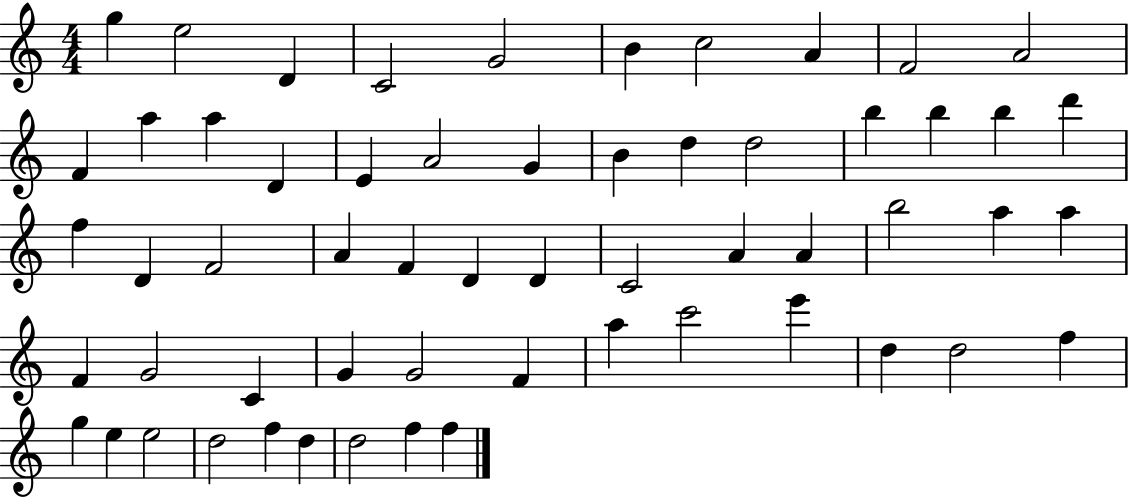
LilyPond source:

{
  \clef treble
  \numericTimeSignature
  \time 4/4
  \key c \major
  g''4 e''2 d'4 | c'2 g'2 | b'4 c''2 a'4 | f'2 a'2 | \break f'4 a''4 a''4 d'4 | e'4 a'2 g'4 | b'4 d''4 d''2 | b''4 b''4 b''4 d'''4 | \break f''4 d'4 f'2 | a'4 f'4 d'4 d'4 | c'2 a'4 a'4 | b''2 a''4 a''4 | \break f'4 g'2 c'4 | g'4 g'2 f'4 | a''4 c'''2 e'''4 | d''4 d''2 f''4 | \break g''4 e''4 e''2 | d''2 f''4 d''4 | d''2 f''4 f''4 | \bar "|."
}